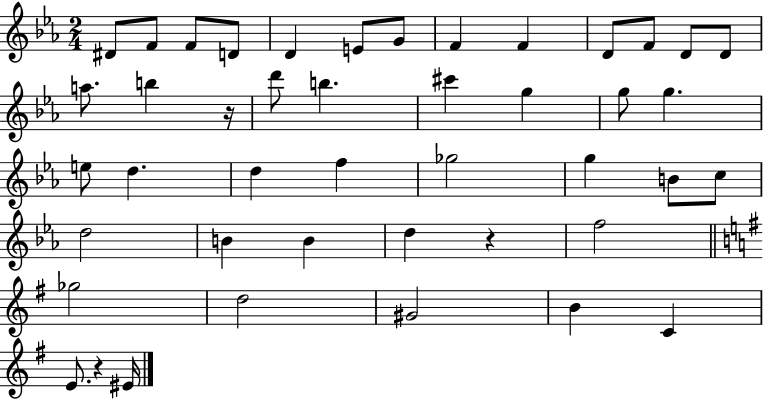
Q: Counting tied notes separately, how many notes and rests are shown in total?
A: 44